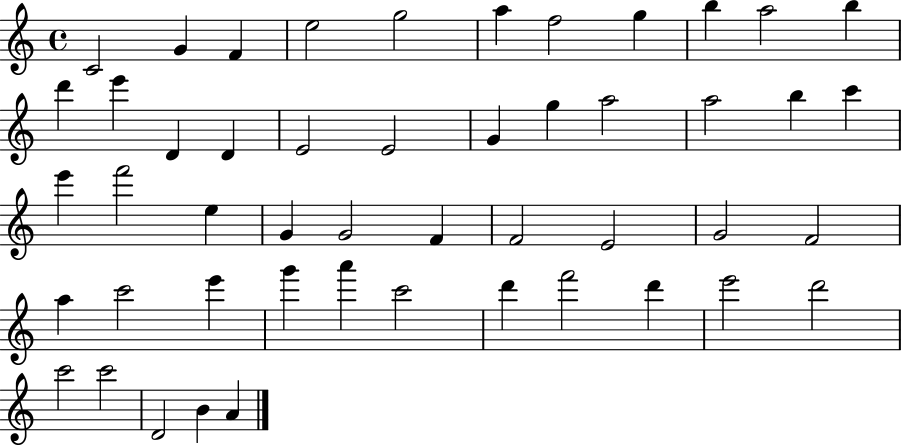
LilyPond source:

{
  \clef treble
  \time 4/4
  \defaultTimeSignature
  \key c \major
  c'2 g'4 f'4 | e''2 g''2 | a''4 f''2 g''4 | b''4 a''2 b''4 | \break d'''4 e'''4 d'4 d'4 | e'2 e'2 | g'4 g''4 a''2 | a''2 b''4 c'''4 | \break e'''4 f'''2 e''4 | g'4 g'2 f'4 | f'2 e'2 | g'2 f'2 | \break a''4 c'''2 e'''4 | g'''4 a'''4 c'''2 | d'''4 f'''2 d'''4 | e'''2 d'''2 | \break c'''2 c'''2 | d'2 b'4 a'4 | \bar "|."
}